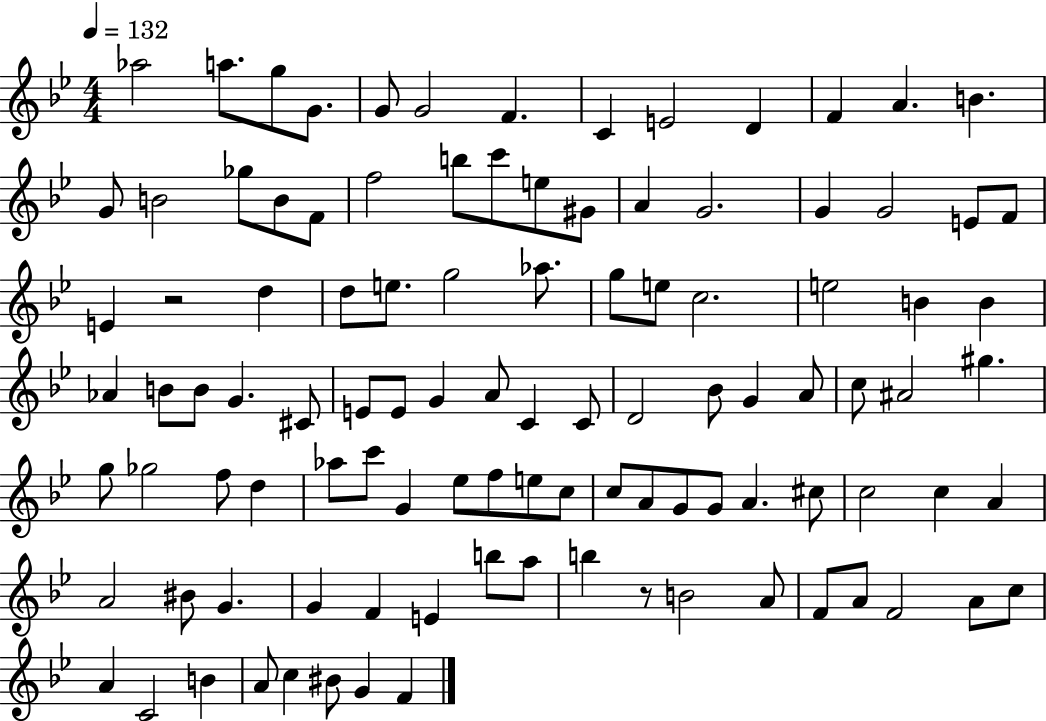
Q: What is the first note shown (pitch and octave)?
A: Ab5